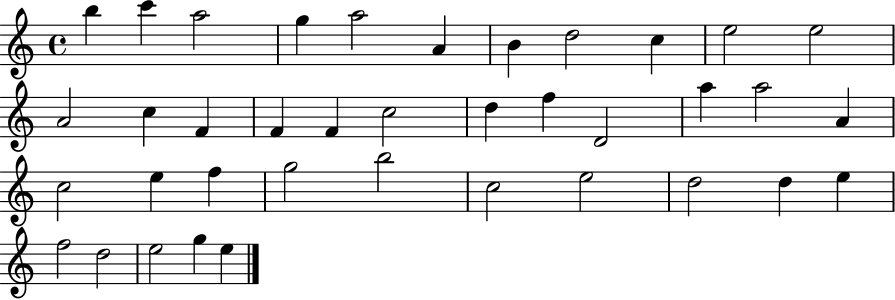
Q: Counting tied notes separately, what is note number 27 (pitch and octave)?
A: G5